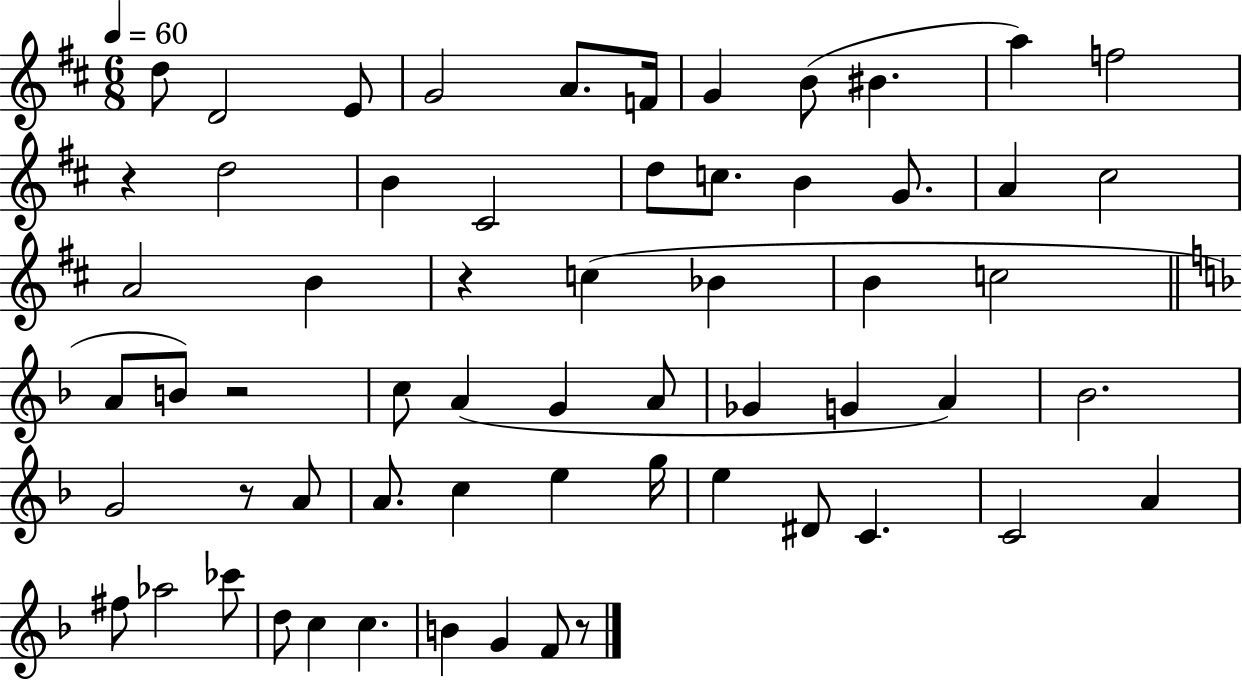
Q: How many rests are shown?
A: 5